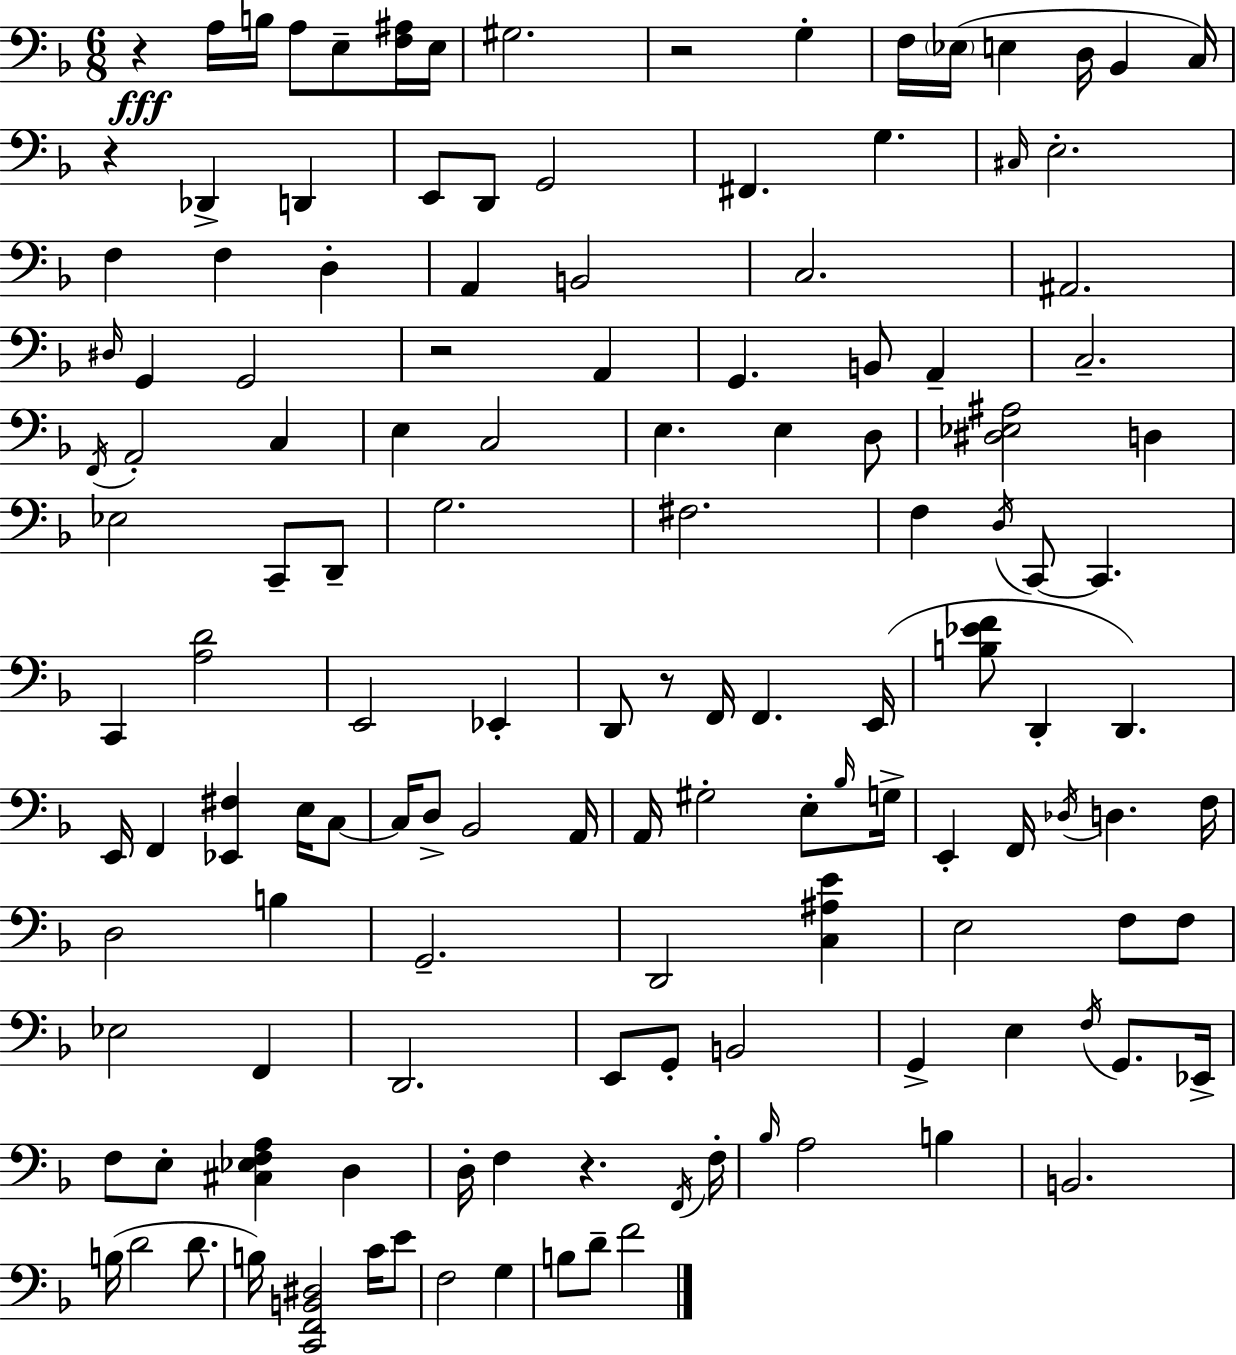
R/q A3/s B3/s A3/e E3/e [F3,A#3]/s E3/s G#3/h. R/h G3/q F3/s Eb3/s E3/q D3/s Bb2/q C3/s R/q Db2/q D2/q E2/e D2/e G2/h F#2/q. G3/q. {C#3/s} E3/h. F3/q F3/q D3/q A2/q B2/h C3/h. A#2/h. {D#3/s} G2/q G2/h R/h A2/q G2/q. B2/e A2/q C3/h. {F2/s} A2/h C3/q E3/q C3/h E3/q. E3/q D3/e [D#3,Eb3,A#3]/h D3/q Eb3/h C2/e D2/e G3/h. F#3/h. F3/q {D3/s} C2/e C2/q. C2/q [A3,D4]/h E2/h Eb2/q D2/e R/e F2/s F2/q. E2/s [B3,Eb4,F4]/e D2/q D2/q. E2/s F2/q [Eb2,F#3]/q E3/s C3/e C3/s D3/e Bb2/h A2/s A2/s G#3/h E3/e {Bb3/s} G3/s E2/q F2/s {Db3/s} D3/q. F3/s D3/h B3/q G2/h. D2/h [C3,A#3,E4]/q E3/h F3/e F3/e Eb3/h F2/q D2/h. E2/e G2/e B2/h G2/q E3/q {F3/s} G2/e. Eb2/s F3/e E3/e [C#3,Eb3,F3,A3]/q D3/q D3/s F3/q R/q. {F2/s} F3/s {Bb3/s} A3/h B3/q B2/h. B3/s D4/h D4/e. B3/s [C2,F2,B2,D#3]/h C4/s E4/e F3/h G3/q B3/e D4/e F4/h